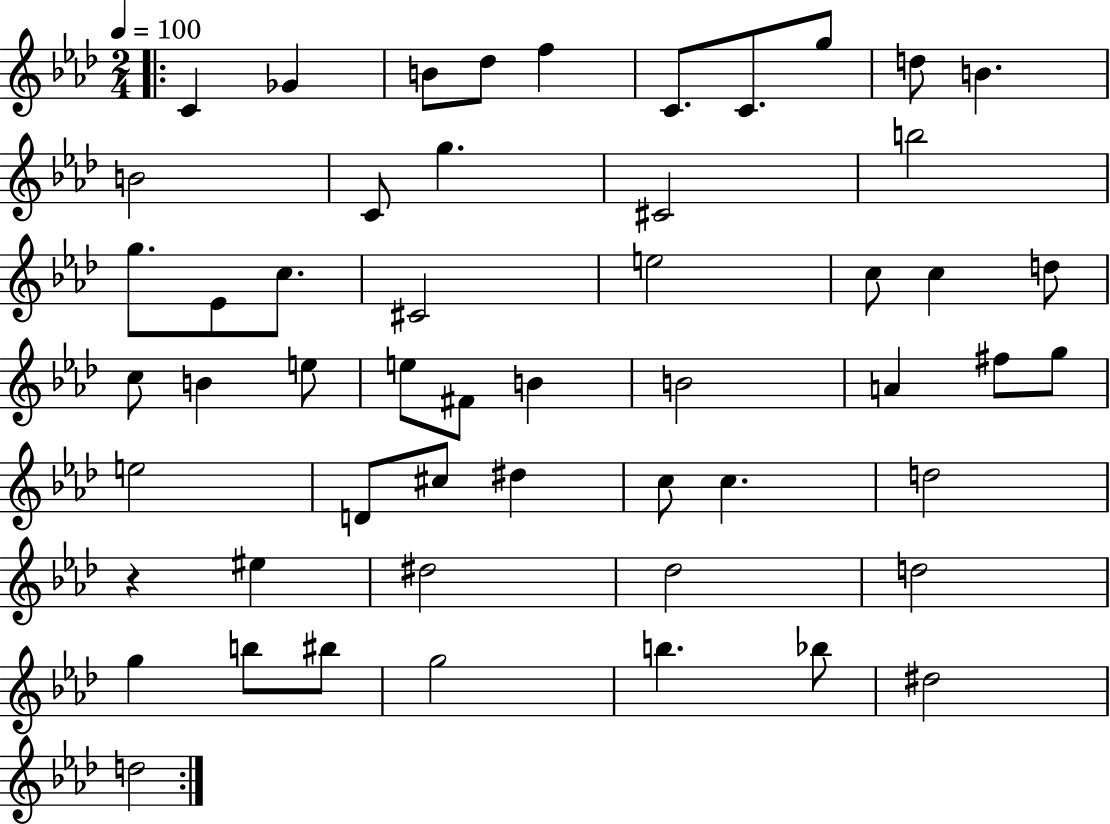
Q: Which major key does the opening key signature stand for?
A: Ab major